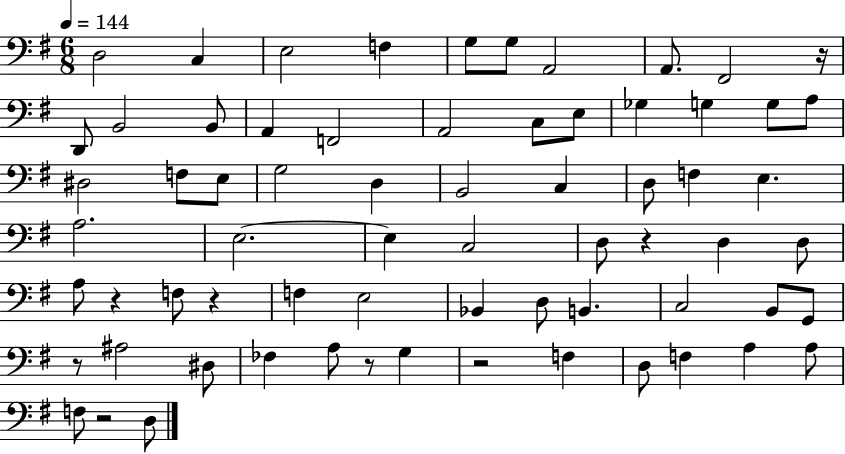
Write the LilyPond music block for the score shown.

{
  \clef bass
  \numericTimeSignature
  \time 6/8
  \key g \major
  \tempo 4 = 144
  d2 c4 | e2 f4 | g8 g8 a,2 | a,8. fis,2 r16 | \break d,8 b,2 b,8 | a,4 f,2 | a,2 c8 e8 | ges4 g4 g8 a8 | \break dis2 f8 e8 | g2 d4 | b,2 c4 | d8 f4 e4. | \break a2. | e2.~ | e4 c2 | d8 r4 d4 d8 | \break a8 r4 f8 r4 | f4 e2 | bes,4 d8 b,4. | c2 b,8 g,8 | \break r8 ais2 dis8 | fes4 a8 r8 g4 | r2 f4 | d8 f4 a4 a8 | \break f8 r2 d8 | \bar "|."
}